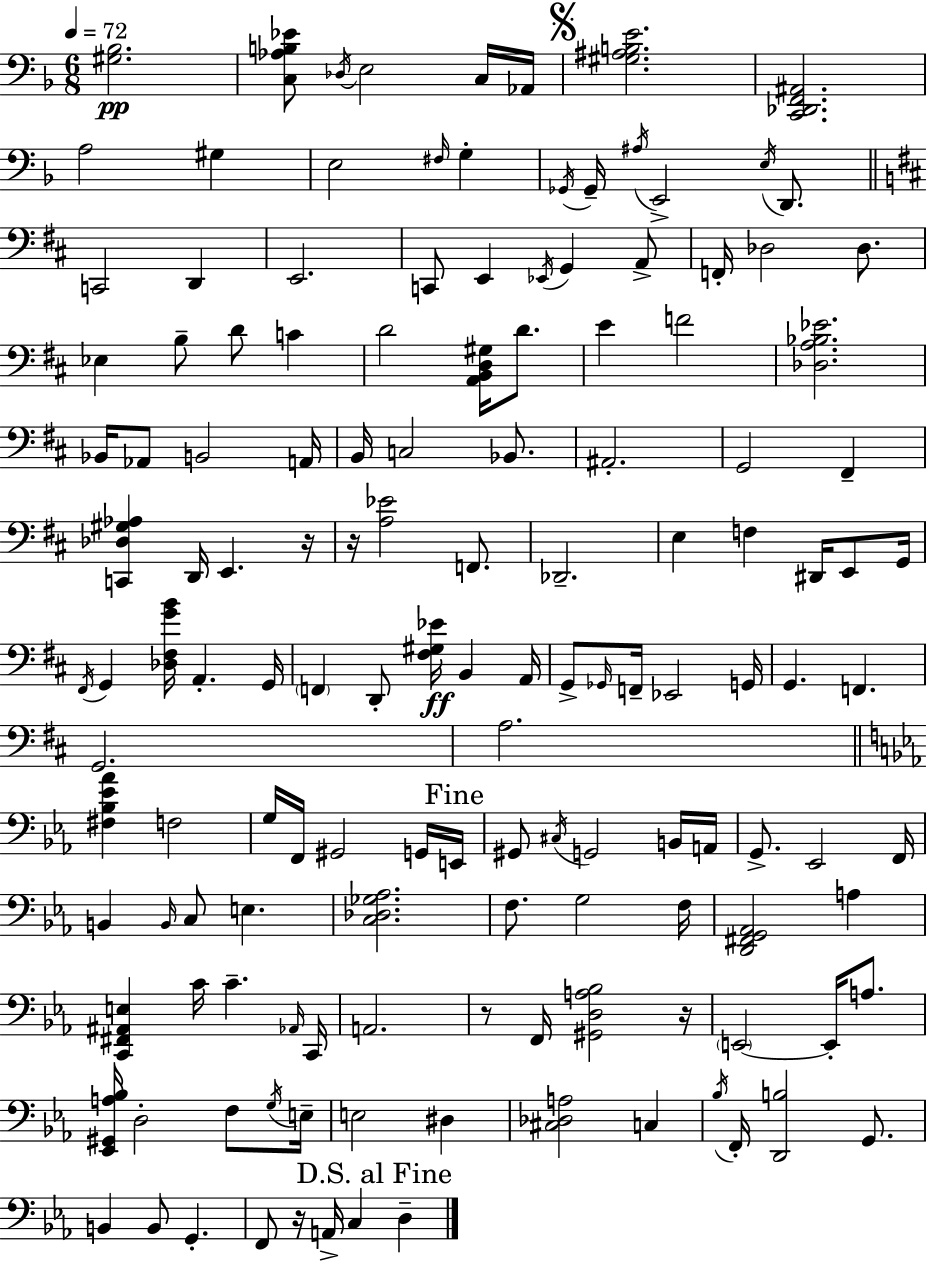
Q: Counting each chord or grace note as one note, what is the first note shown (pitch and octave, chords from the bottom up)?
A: [G#3,Bb3]